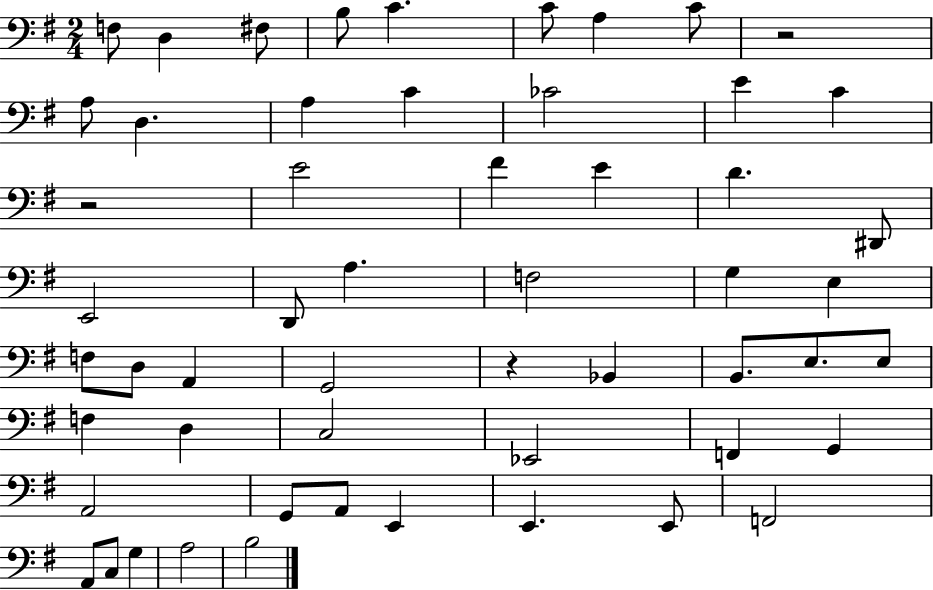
X:1
T:
M:2/4
L:1/8
K:G clef=bass
=F, D,2 ^F, | B, C3 | C A,2 C | z4 |
A, D,3 | A,2 C2 | _C4 | E2 C2 |
z4 | E4 | F2 E2 | D3 ^D,, |
E,,4 | D,, A,3 | =F,4 | G,2 E,2 |
=F, D, A,,2 | G,,4 | z2 _B,,2 | B,,3/2 E,3/2 E, |
=F,2 D,2 | C,4 | _E,,4 | =F,,2 G,,2 |
A,,4 | G,, A,, E,,2 | E,,3 E,, | =F,,4 |
A,, C, G,2 | A,4 | B,4 |]